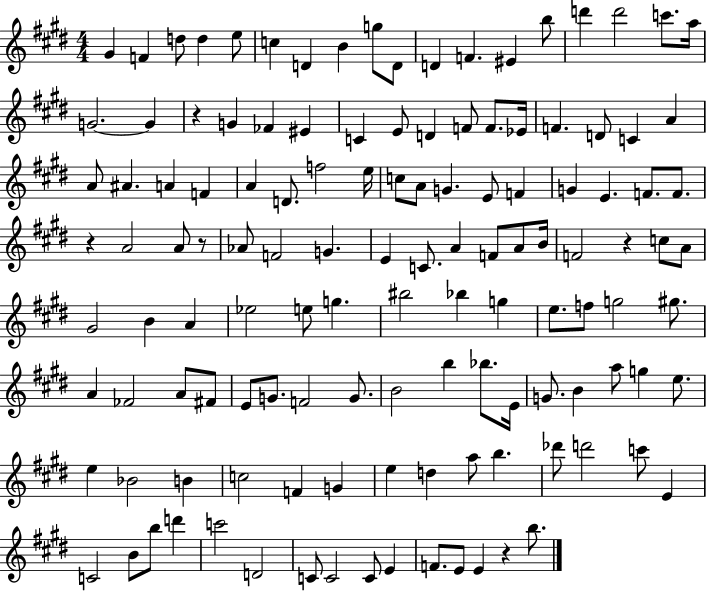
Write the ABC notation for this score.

X:1
T:
M:4/4
L:1/8
K:E
G2 =F2 =d =d2 e | =c2 =D2 B2 =g =D | =D2 =F3 ^E2 b | =d'2 =d'4 =c'3/2 a/2 |
=G6- =G2 | z2 =G2 _F2 ^E2 | =C2 E =D2 =F =F3/2 _E/2 | =F3 =D =C2 A2 |
A ^A3 =A2 =F2 | A2 =D3/2 =f4 e/2 | =c A =G3 E =F2 | =G2 E3 =F3/2 =F3/2 |
z2 A4 A z | _A =F4 =G3 | E2 =C3/2 A2 =F A B/2 | =F4 z2 =c A |
G4 B2 A2 | _e4 =e =g3 | ^b4 _b2 =g2 | e3/2 =f =g4 ^g3/2 |
A2 _F4 A ^F | E =G3/2 =F4 =G3/2 | B4 b2 _b3/2 E/2 | =G3/2 B2 a =g2 e3/2 |
e2 _B4 =B2 | =c4 =F2 =G2 | e2 =d2 a b3 | _d' =d'4 =c' E2 |
=C4 B b =d'2 | =c'4 =D4 | =C =C4 =C E2 | =F3/2 E E2 z2 b3/2 |]